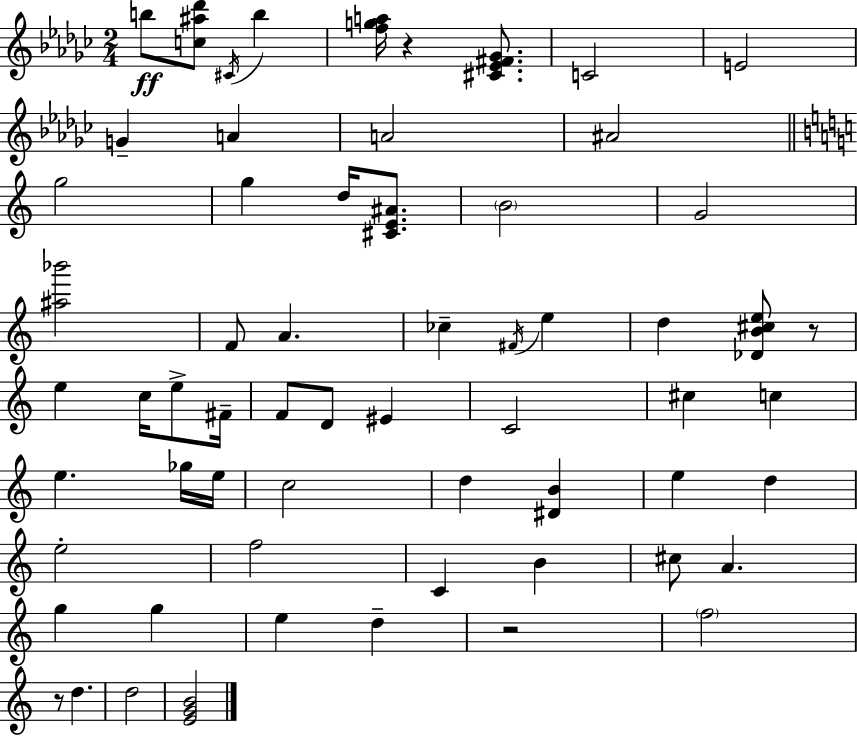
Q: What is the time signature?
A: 2/4